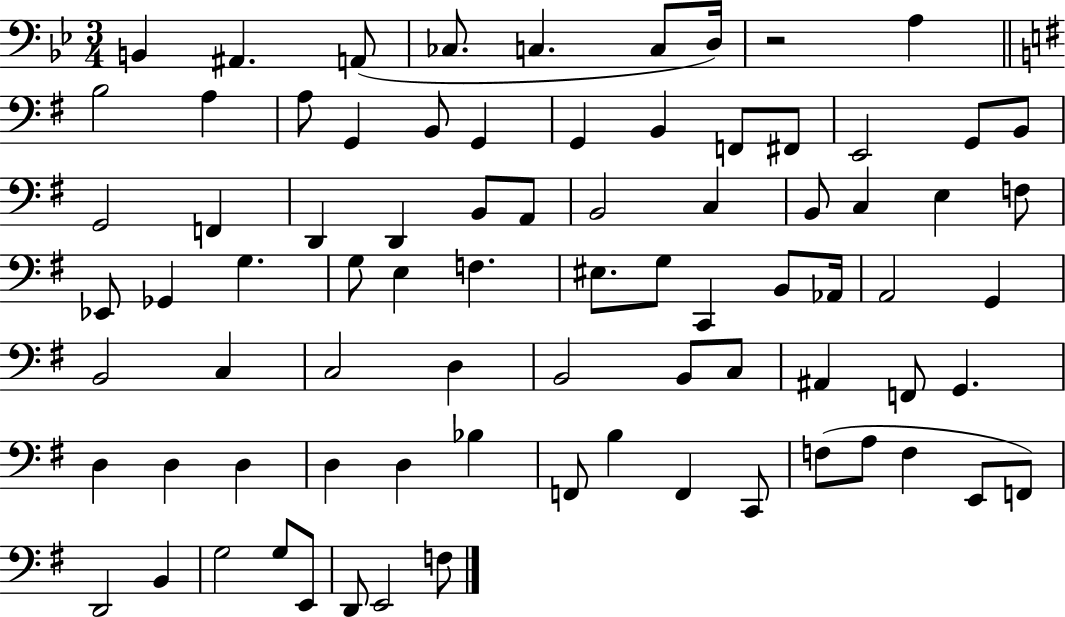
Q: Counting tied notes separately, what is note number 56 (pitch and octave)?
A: G2